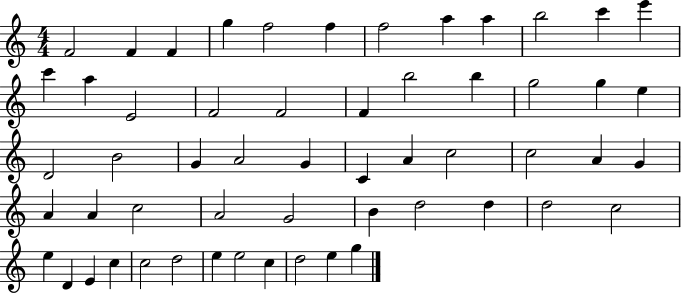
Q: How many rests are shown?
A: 0